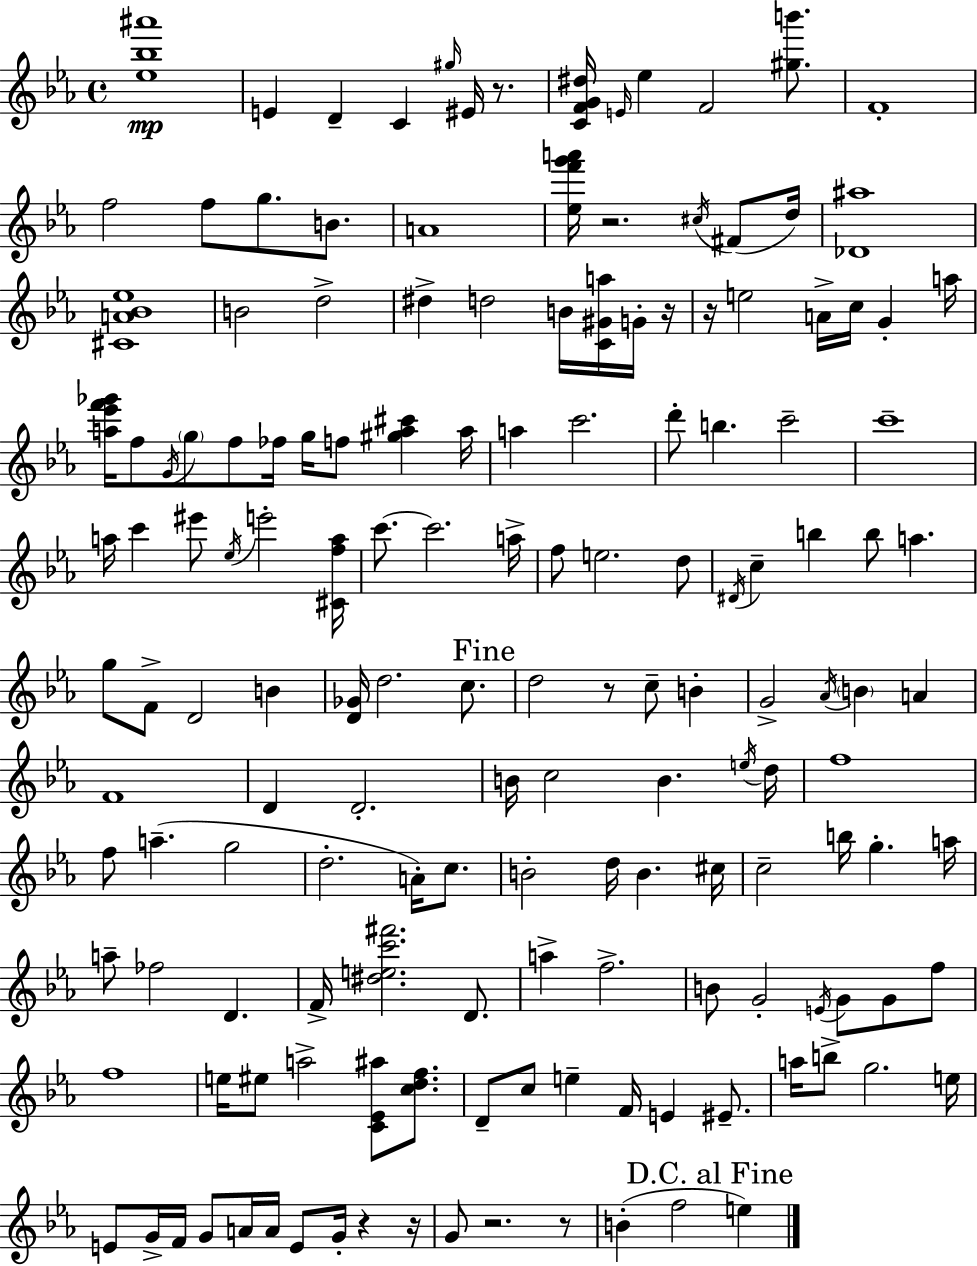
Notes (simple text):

[Eb5,Bb5,A#6]/w E4/q D4/q C4/q {G#5/s} E#4/s R/e. [C4,F4,G4,D#5]/s {E4/s} Eb5/q F4/h [G#5,B6]/e. F4/w F5/h F5/e G5/e. B4/e. A4/w [Eb5,F6,G6,A6]/s R/h. {C#5/s} F#4/e D5/s [Db4,A#5]/w [C#4,A4,Bb4,Eb5]/w B4/h D5/h D#5/q D5/h B4/s [C4,G#4,A5]/s G4/s R/s R/s E5/h A4/s C5/s G4/q A5/s [A5,Eb6,F6,Gb6]/s F5/e {G4/s} G5/e F5/e Fb5/s G5/s F5/e [G#5,A5,C#6]/q A5/s A5/q C6/h. D6/e B5/q. C6/h C6/w A5/s C6/q E#6/e {Eb5/s} E6/h [C#4,F5,A5]/s C6/e. C6/h. A5/s F5/e E5/h. D5/e {D#4/s} C5/q B5/q B5/e A5/q. G5/e F4/e D4/h B4/q [D4,Gb4]/s D5/h. C5/e. D5/h R/e C5/e B4/q G4/h {Ab4/s} B4/q A4/q F4/w D4/q D4/h. B4/s C5/h B4/q. {E5/s} D5/s F5/w F5/e A5/q. G5/h D5/h. A4/s C5/e. B4/h D5/s B4/q. C#5/s C5/h B5/s G5/q. A5/s A5/e Fb5/h D4/q. F4/s [D#5,E5,C6,F#6]/h. D4/e. A5/q F5/h. B4/e G4/h {E4/s} G4/e G4/e F5/e F5/w E5/s E#5/e A5/h [C4,Eb4,A#5]/e [C5,D5,F5]/e. D4/e C5/e E5/q F4/s E4/q E#4/e. A5/s B5/e G5/h. E5/s E4/e G4/s F4/s G4/e A4/s A4/s E4/e G4/s R/q R/s G4/e R/h. R/e B4/q F5/h E5/q